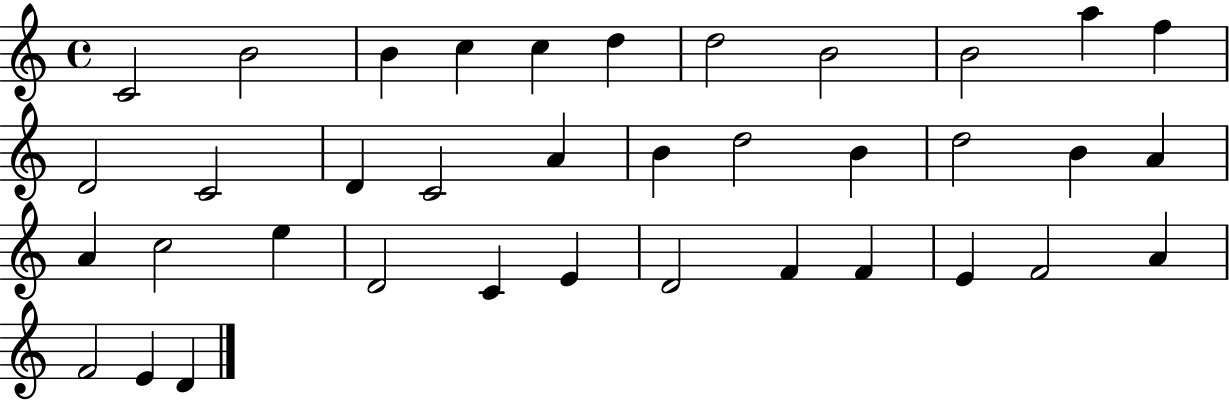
X:1
T:
M:C
L:1/8
K:C
C4 B4 | B2 c2 c2 d2 | d4 B4 | B4 a2 f2 |
D4 C4 | D2 C4 A2 | B2 d4 B2 | d4 B2 A2 |
A2 c4 e2 | D4 C2 E2 | D4 F2 F2 | E2 F4 A2 |
F4 E2 D2 |]